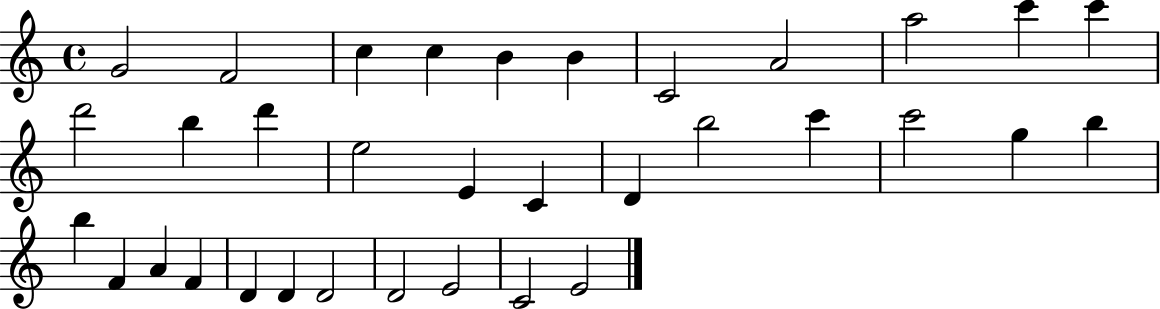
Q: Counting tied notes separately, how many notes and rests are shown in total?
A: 34